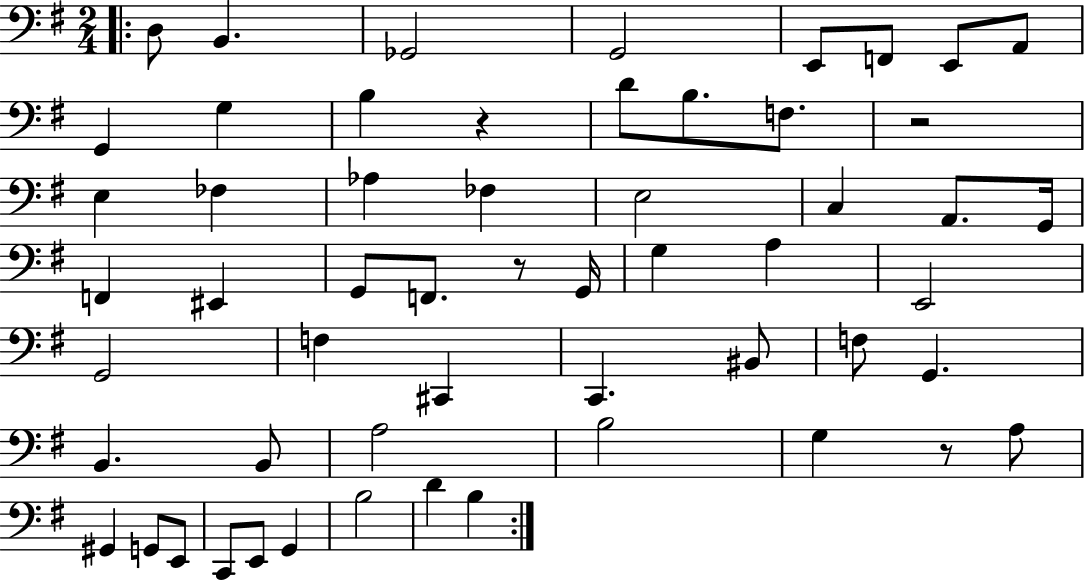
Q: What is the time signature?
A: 2/4